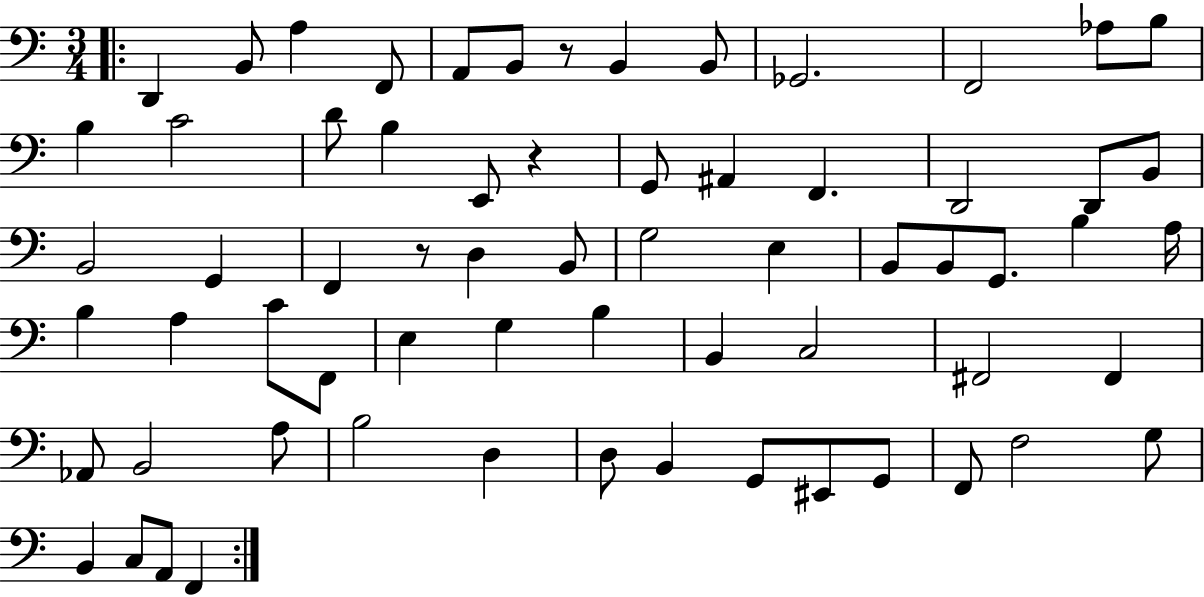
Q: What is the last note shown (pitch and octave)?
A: F2